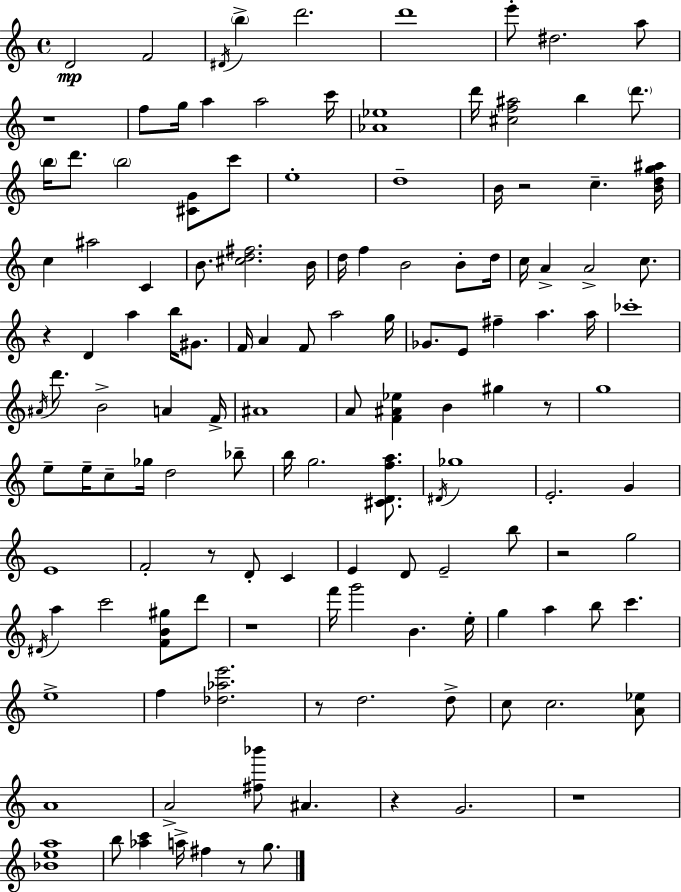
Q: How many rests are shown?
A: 11